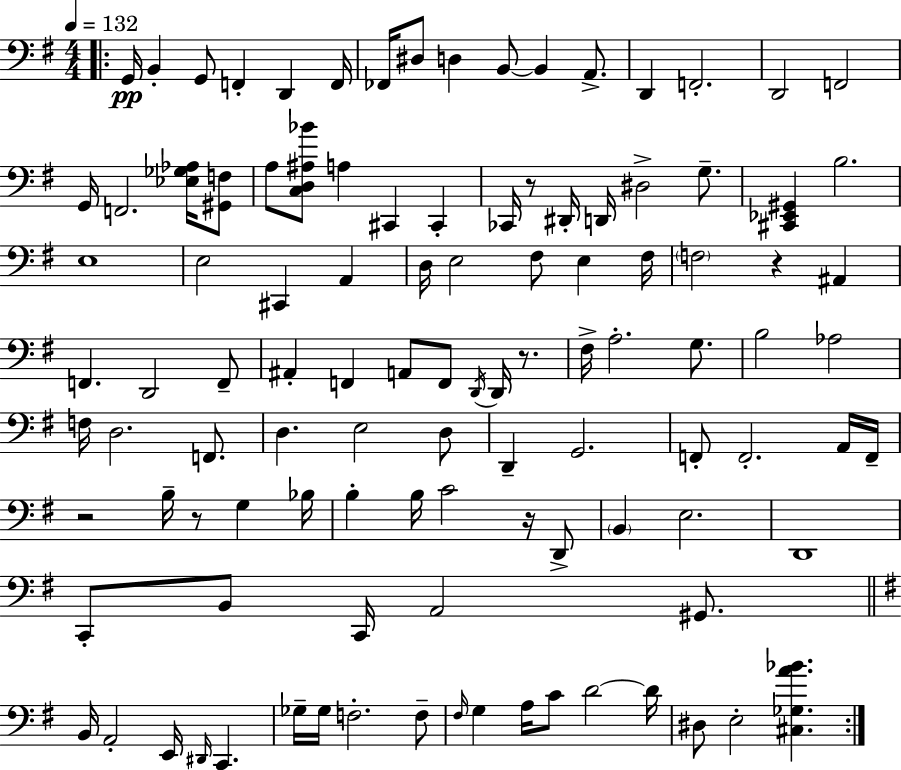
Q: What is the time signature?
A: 4/4